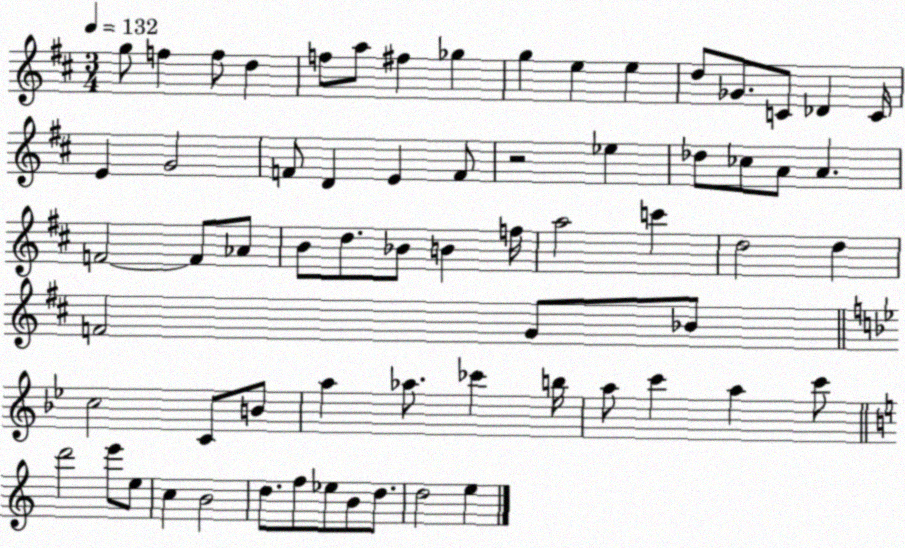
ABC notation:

X:1
T:
M:3/4
L:1/8
Q:1/4=132
K:D
g =f2 =f d2 | =f a ^f2 _g2 | g2 e2 e2 | d _G3/2 =C _D2 =C/2 |
E2 G4 | =F D2 E2 =F | z4 _e2 | _d _c A A3 |
=F4- =F _A | B d3/2 _B =B2 =f/2 | a4 =c'2 | d4 d2 |
=F4 G _B ||
K:Bb
c4 C =B | a2 _a3/2 _c'2 =b/2 | a c'2 a2 c' ||
K:C
d'4 e' e | c2 B4 | d3/2 f _e B d3/2 | d4 e2 |]